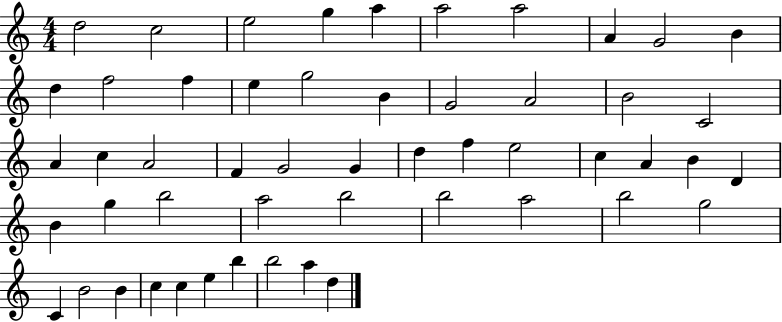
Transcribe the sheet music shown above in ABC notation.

X:1
T:
M:4/4
L:1/8
K:C
d4 c4 | e4 g2 a2 | a4 a4 | A2 G4 B2 |
d2 f4 f2 | e2 g4 B2 | G4 A4 | B4 C4 |
A2 c2 A4 | F2 G4 G2 | d2 f2 e4 | c2 A2 B2 D2 |
B2 g2 b4 | a4 b4 | b4 a4 | b4 g4 |
C2 B4 B2 | c2 c2 e2 b2 | b4 a2 d2 |]